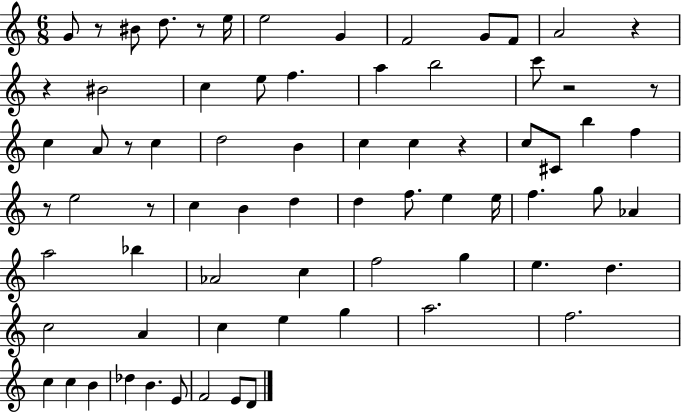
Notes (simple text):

G4/e R/e B#4/e D5/e. R/e E5/s E5/h G4/q F4/h G4/e F4/e A4/h R/q R/q B#4/h C5/q E5/e F5/q. A5/q B5/h C6/e R/h R/e C5/q A4/e R/e C5/q D5/h B4/q C5/q C5/q R/q C5/e C#4/e B5/q F5/q R/e E5/h R/e C5/q B4/q D5/q D5/q F5/e. E5/q E5/s F5/q. G5/e Ab4/q A5/h Bb5/q Ab4/h C5/q F5/h G5/q E5/q. D5/q. C5/h A4/q C5/q E5/q G5/q A5/h. F5/h. C5/q C5/q B4/q Db5/q B4/q. E4/e F4/h E4/e D4/e